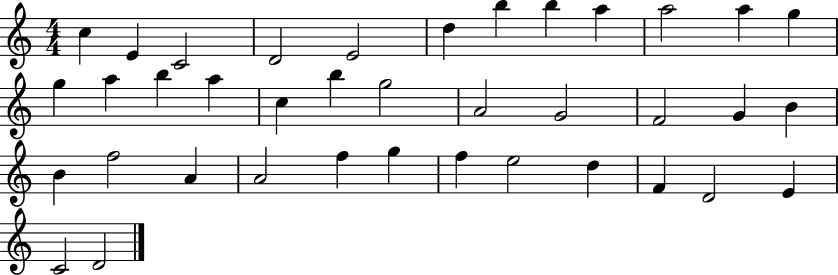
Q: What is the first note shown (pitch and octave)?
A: C5